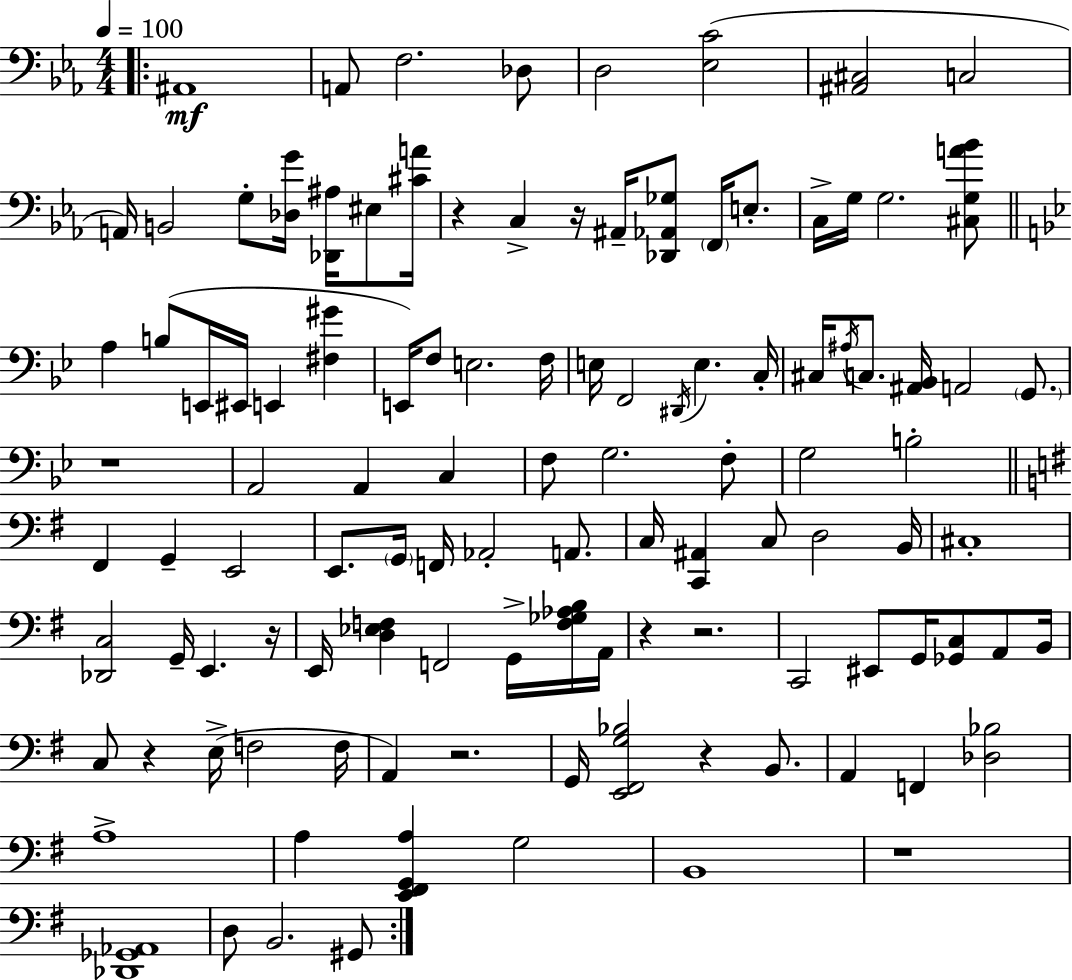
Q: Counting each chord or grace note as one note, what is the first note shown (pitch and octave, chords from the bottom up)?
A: A#2